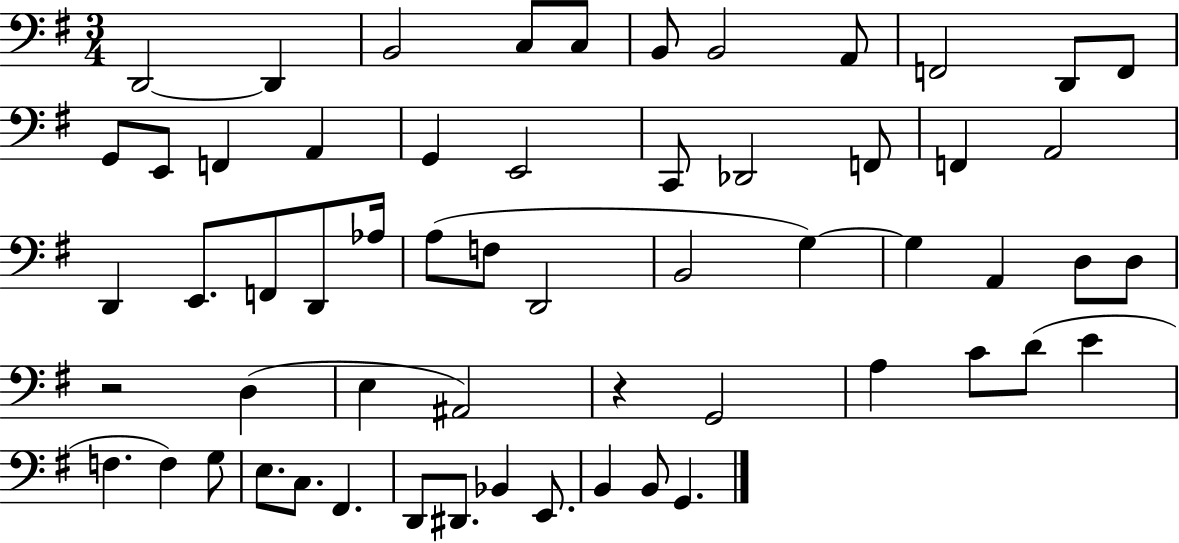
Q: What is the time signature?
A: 3/4